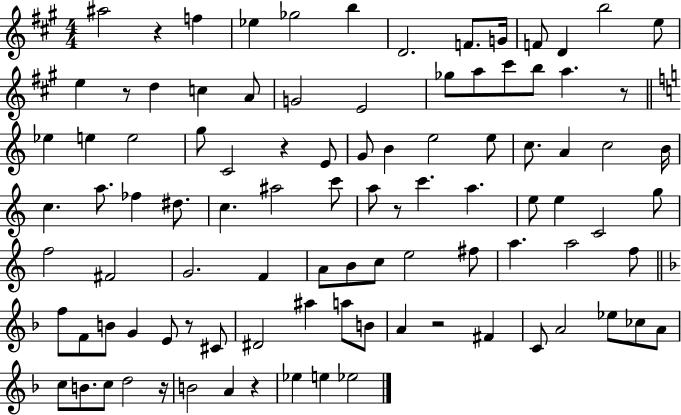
{
  \clef treble
  \numericTimeSignature
  \time 4/4
  \key a \major
  ais''2 r4 f''4 | ees''4 ges''2 b''4 | d'2. f'8. g'16 | f'8 d'4 b''2 e''8 | \break e''4 r8 d''4 c''4 a'8 | g'2 e'2 | ges''8 a''8 cis'''8 b''8 a''4. r8 | \bar "||" \break \key c \major ees''4 e''4 e''2 | g''8 c'2 r4 e'8 | g'8 b'4 e''2 e''8 | c''8. a'4 c''2 b'16 | \break c''4. a''8. fes''4 dis''8. | c''4. ais''2 c'''8 | a''8 r8 c'''4. a''4. | e''8 e''4 c'2 g''8 | \break f''2 fis'2 | g'2. f'4 | a'8 b'8 c''8 e''2 fis''8 | a''4. a''2 f''8 | \break \bar "||" \break \key f \major f''8 f'8 b'8 g'4 e'8 r8 cis'8 | dis'2 ais''4 a''8 b'8 | a'4 r2 fis'4 | c'8 a'2 ees''8 ces''8 a'8 | \break c''8 b'8. c''8 d''2 r16 | b'2 a'4 r4 | ees''4 e''4 ees''2 | \bar "|."
}